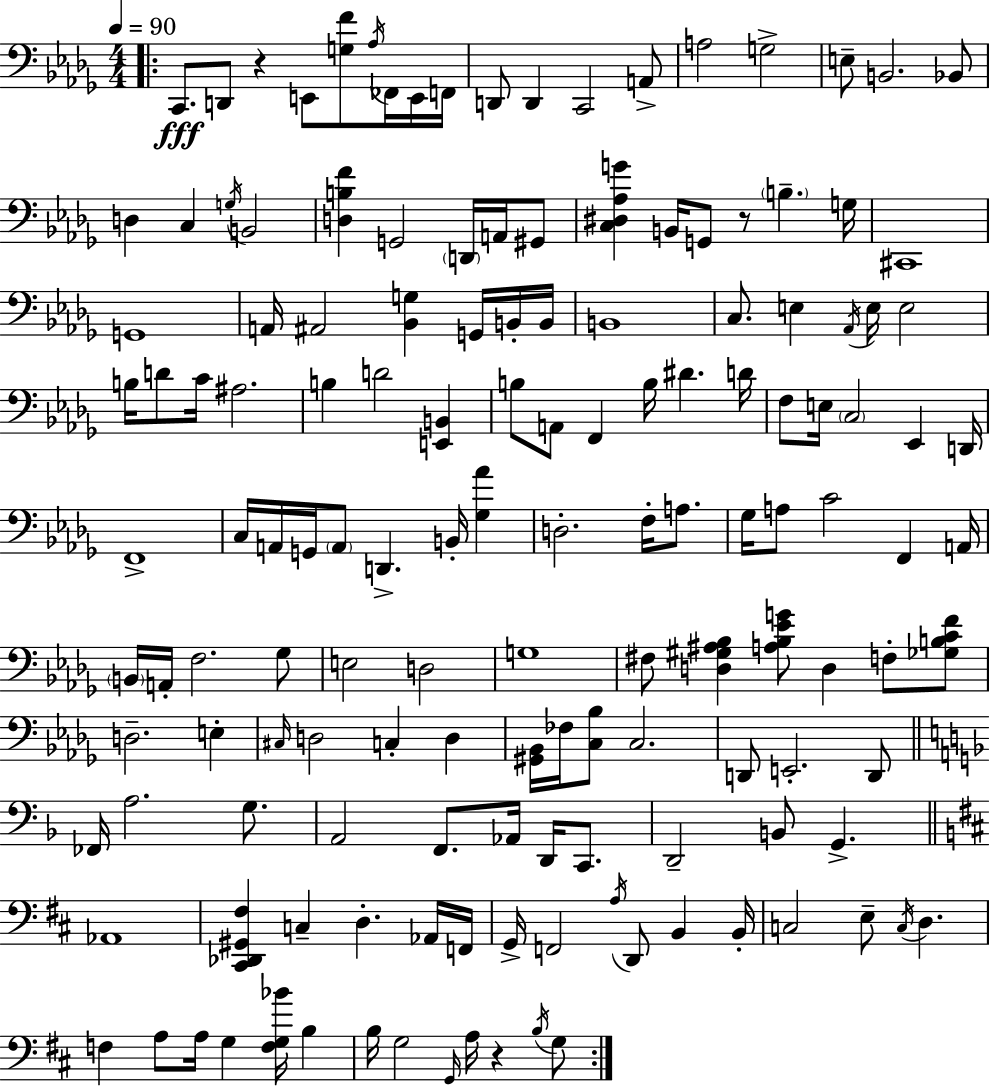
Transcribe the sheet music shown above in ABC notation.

X:1
T:
M:4/4
L:1/8
Q:1/4=90
K:Bbm clef=bass
|: !fff!C,,3/2 =D,, z2 =E,, [=G,F] {/A,/2} _F,,/2 =E,,/2 =F,,/2 | =D,, =D,,2 C,,4 !accent!=A,, | =A,4 !accent!=G,4 | !tenuto!=E, =B,,6 _B,, |
=D,2 C,2 {/=G,/2} =B,,4 | [=D,=B,F]2 =G,,4 =D,,/2 =A,,/2 ^G,, | [C,^D,A,=G]2 =B,,/2 =G,, z !tenuto!=B,3 =G,/2 | ^C,,8 |
=G,,8 | =A,,/2 ^A,,4 [B,,=G,]2 =G,,/2 .=B,,/2 =B,,/2 | =B,,8 | C,3/2 =E,2 {/A,,/2} =E,/2 =E,4 |
=B,/2 =D C/2 ^A,6 | =B,2 =D4 [=E,,=B,,]2 | =B, =A,, F,,2 =B,/2 ^D3 =D/2 | F, =E,/2 C,4 _E,,2 =D,,/2 |
!accent!F,,8 | C,/2 =A,,/2 =G,,/2 =A,, !accent!=D,,3 .=B,,/2 [_G,_A]2 | .=D,6 .F,/2 =A,3/2 | G,/2 =A, C4 F,,2 =A,,/2 |
=B,,/2 .=A,,/2 F,6 G, | =E,4 =D,4 | =G,8 | ^F, [=D,^G,^A,B,]2 [=A,B,E=G] =D,2 .=F, [_G,=B,C=F] |
!tenuto!=D,6 .=E,2 | {^C,/2} =D,4 .=C,2 =D,2 | [^G,,B,,]/2 _F,/2 [C,B,] C,6 | =D,, .=E,,6 =D,, ||
K:Dm clef=bass
_F,,/2 A,6 G,3/2 | A,,4 F,,3/2 _A,,/2 D,,/2 C,,3/2 | !tenuto!D,,4 =B,, !accent!G,,3 ||
K:D clef=bass
_A,,8 | [C,,_D,,^G,,F,]2 !tenuto!=C,2 .=D,3 _A,,/2 =F,,/2 | !accent!G,,/2 =F,,4 {/A,/2} D,, B,,2 .B,,/2 | =C,4 !tenuto!E, {/=C,/2} D,3 |
=F,2 A, A,/2 G,2 [=F,G,_B]/2 =B,2 | B,/2 G,4 {G,,/2} A,/2 z2 {/B,/2} G, :|